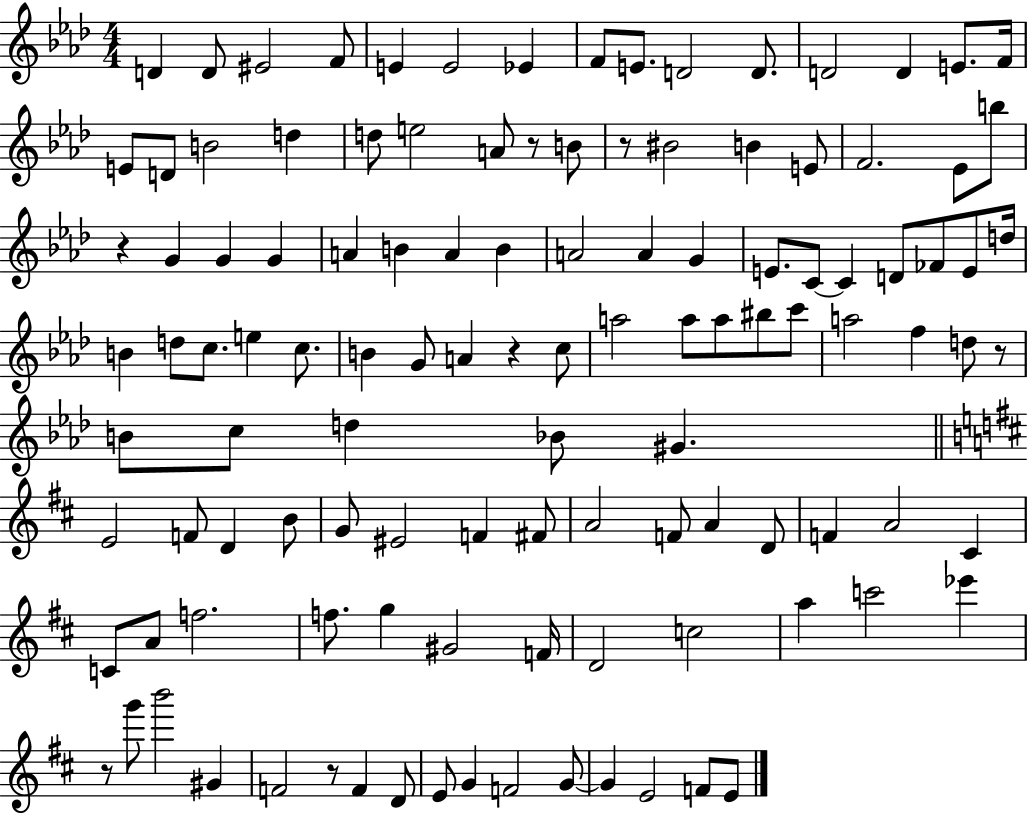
X:1
T:
M:4/4
L:1/8
K:Ab
=D2 =D ^E4 F | =E2 =E4 _E2 | F =E3/2 =D4 =D3/2 | =D4 =D2 =E3/2 F/2 |
=E =D =B4 =d2 | =d =e4 =A z =B | z ^B4 =B2 =E | F6 E =b |
z2 G2 G2 G2 | =A2 =B2 =A2 =B2 | =A4 =A2 G2 | =E3/2 C- C2 =D _F =E =d/2 |
=B2 =d c3/2 =e2 c3/2 | =B2 G =A2 z2 c | =a4 =a =a ^b c' | =a4 f2 =d z |
=B c =d2 _B ^G3 ||
K:Bm
E4 =F D2 B | G ^E4 =F2 ^F | A4 =F A2 D | =F2 A4 C2 |
=C A =f6 | =f3/2 g2 ^G4 =F/2 | D4 =c4 | a2 =c'4 _e'2 |
z g' b'4 ^G2 | =F4 z =F2 D | E G2 =F4 G- | G2 E4 =F E |]